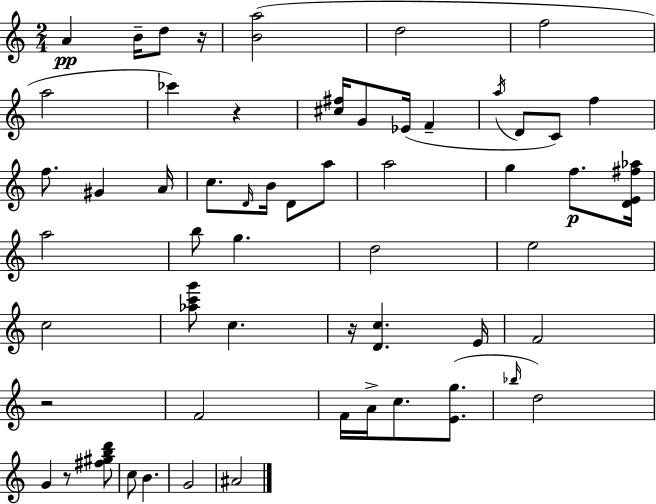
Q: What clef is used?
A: treble